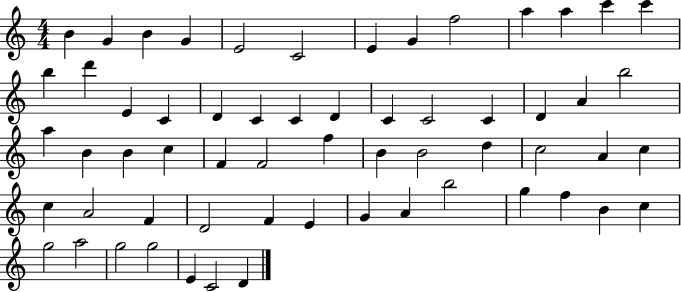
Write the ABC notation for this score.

X:1
T:
M:4/4
L:1/8
K:C
B2 G2 B2 G2 | E4 C4 | E2 G2 f4 | a2 a2 c'2 c'2 |
b2 d'2 E2 C2 | D2 C2 C2 D2 | C2 C4 C2 | D2 A2 b4 |
a2 B2 B2 c2 | F2 F4 f2 | B2 B4 d2 | c4 A2 c2 |
c2 A4 F2 | D4 F2 E2 | G2 A2 b4 | g2 f2 B2 c2 |
g4 a4 | g4 g4 | E2 C4 D2 |]